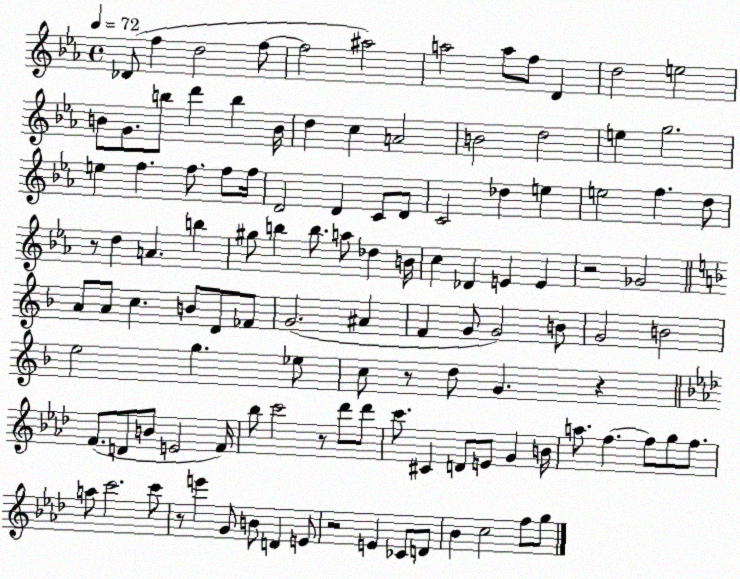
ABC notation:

X:1
T:
M:C
L:1/8
Q:1/4=72
K:Eb
(_D f2 =d4 f- | f4 ^a4) | =a4 =a f D2 | d4 =e4 |
=B G3/2 =b d'2 =b2 =B/2 | d2 c2 =A4 | =B4 d4 | =e2 g6 |
=e2 f3 f3/2 f f/2 | D4 D2 C D | C4 _d2 =e2 | =e4 f3 d |
z d2 =A3 =b2 | ^g =b2 =b3/2 =a _d2 =B/2 | c2 _D2 =E2 =E2 | z4 _G4 ||
K:Dm
A A c3 =B D _F | (G6 ^A2 | F2 G G4) =B | G4 =B4 |
e4 g3 _e | c z d G3 z2 ||
K:Ab
(F3/2 =D =B =E4 F/2) | b c'4 z d' d' | c'3/2 ^C2 =D =E G2 =B/2 | =a3/2 f3- f g f3/2 |
=a c'6 c' | z =e'2 G =B =D2 =E | z4 =E2 _C =D | B2 c4 f g |]